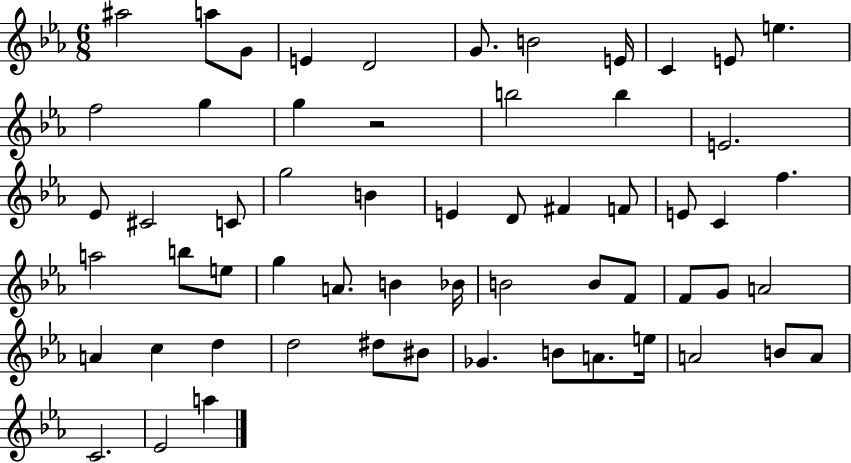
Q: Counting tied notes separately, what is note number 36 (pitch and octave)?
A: Bb4